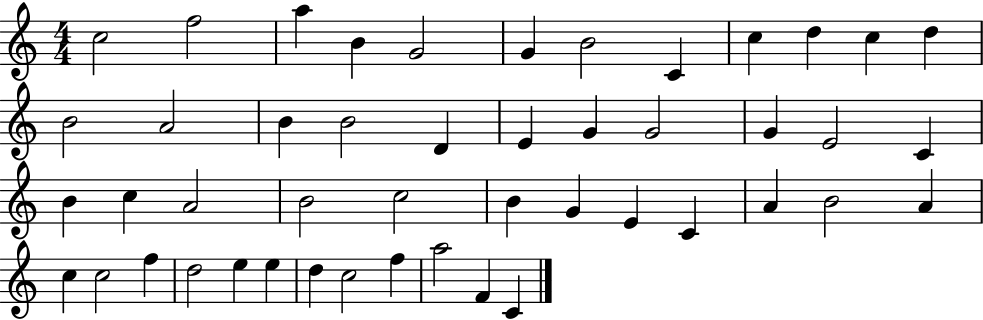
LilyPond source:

{
  \clef treble
  \numericTimeSignature
  \time 4/4
  \key c \major
  c''2 f''2 | a''4 b'4 g'2 | g'4 b'2 c'4 | c''4 d''4 c''4 d''4 | \break b'2 a'2 | b'4 b'2 d'4 | e'4 g'4 g'2 | g'4 e'2 c'4 | \break b'4 c''4 a'2 | b'2 c''2 | b'4 g'4 e'4 c'4 | a'4 b'2 a'4 | \break c''4 c''2 f''4 | d''2 e''4 e''4 | d''4 c''2 f''4 | a''2 f'4 c'4 | \break \bar "|."
}